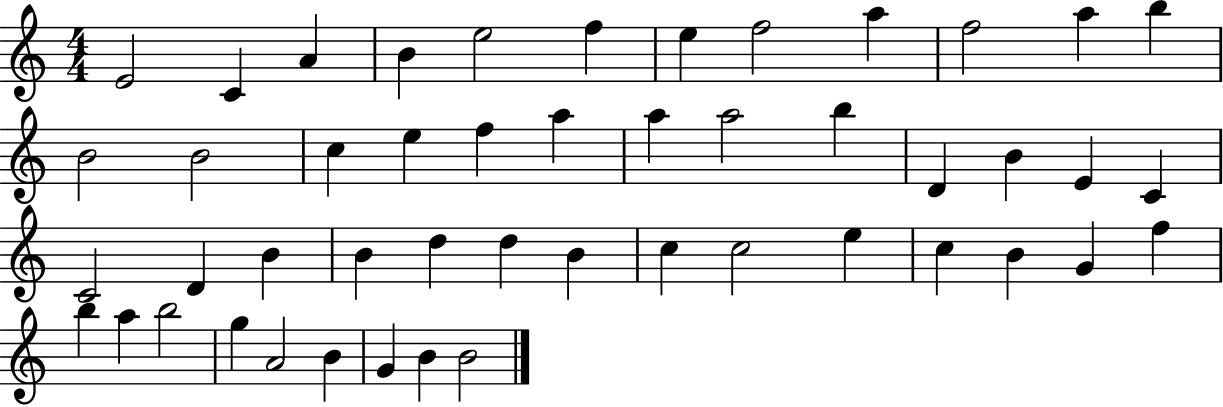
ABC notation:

X:1
T:
M:4/4
L:1/8
K:C
E4 C2 A2 | B2 e4 f2 | e2 f4 a2 | f4 a2 b2 |
B4 B4 | c2 e2 f2 a2 | a2 a4 b2 | D2 B2 E2 C2 |
C4 D2 B2 | B2 d2 d2 B2 | c2 c4 e2 | c2 B2 G2 f2 |
b2 a2 b4 | g2 A4 B2 | G2 B2 B4 |]